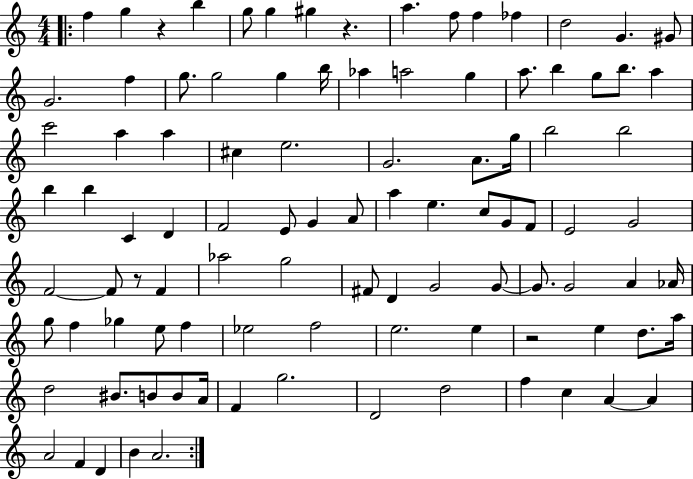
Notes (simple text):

F5/q G5/q R/q B5/q G5/e G5/q G#5/q R/q. A5/q. F5/e F5/q Fb5/q D5/h G4/q. G#4/e G4/h. F5/q G5/e. G5/h G5/q B5/s Ab5/q A5/h G5/q A5/e. B5/q G5/e B5/e. A5/q C6/h A5/q A5/q C#5/q E5/h. G4/h. A4/e. G5/s B5/h B5/h B5/q B5/q C4/q D4/q F4/h E4/e G4/q A4/e A5/q E5/q. C5/e G4/e F4/e E4/h G4/h F4/h F4/e R/e F4/q Ab5/h G5/h F#4/e D4/q G4/h G4/e G4/e. G4/h A4/q Ab4/s G5/e F5/q Gb5/q E5/e F5/q Eb5/h F5/h E5/h. E5/q R/h E5/q D5/e. A5/s D5/h B#4/e. B4/e B4/e A4/s F4/q G5/h. D4/h D5/h F5/q C5/q A4/q A4/q A4/h F4/q D4/q B4/q A4/h.